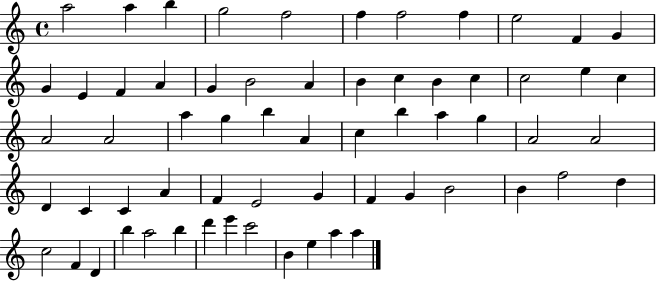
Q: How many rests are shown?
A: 0